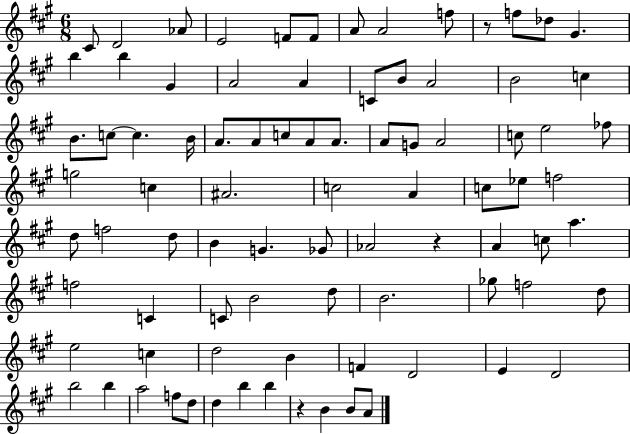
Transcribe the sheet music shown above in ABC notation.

X:1
T:
M:6/8
L:1/8
K:A
C D4 _A | E4 =F =F | A A4 =f | z =f _d G3 |
b2 b2 G2 | A4 A2 | =C B A4 | B4 =c2 |
B3/2 =c- =c3 B/2 | A3/2 A =c A A3/2 | A =G A4 | =c e4 _f |
=g4 =c2 | ^A6 | =c4 A2 | =c _e =f4 |
d =f4 d | B2 =G3 _G | _A4 z2 | A2 =c a3 |
=f4 =C2 | =C B4 d | B6 | _g =f4 d |
e4 =c2 | d4 B2 | =F2 D4 | E2 D4 |
b4 b2 | a4 =f d | d2 b2 b2 | z2 B2 B A |]